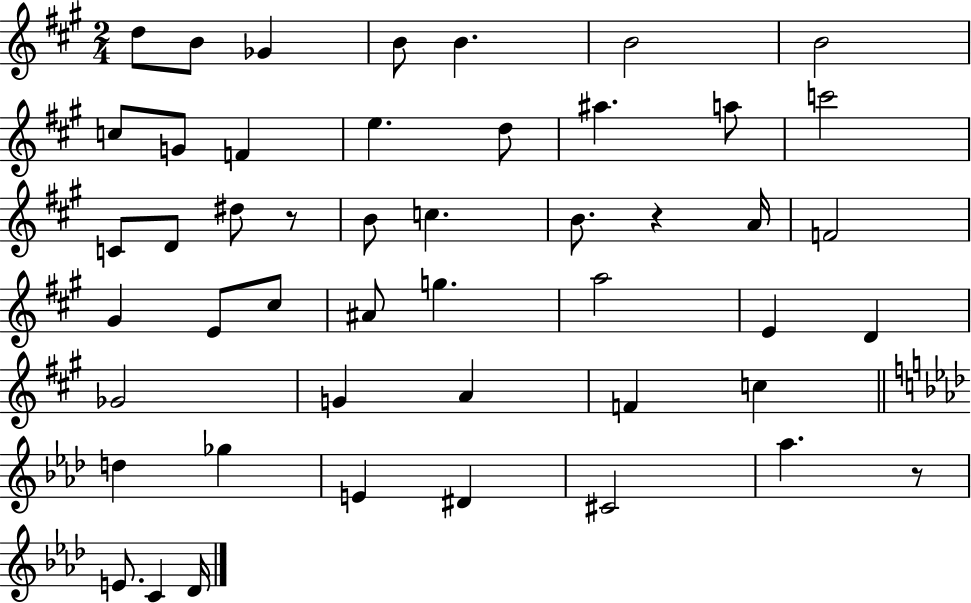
D5/e B4/e Gb4/q B4/e B4/q. B4/h B4/h C5/e G4/e F4/q E5/q. D5/e A#5/q. A5/e C6/h C4/e D4/e D#5/e R/e B4/e C5/q. B4/e. R/q A4/s F4/h G#4/q E4/e C#5/e A#4/e G5/q. A5/h E4/q D4/q Gb4/h G4/q A4/q F4/q C5/q D5/q Gb5/q E4/q D#4/q C#4/h Ab5/q. R/e E4/e. C4/q Db4/s